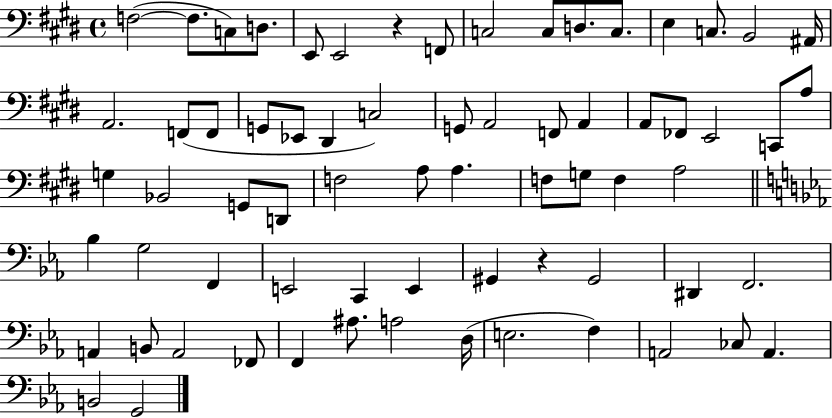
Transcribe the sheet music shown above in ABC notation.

X:1
T:
M:C
L:1/8
K:E clef=bass
(=F,4- =F,3/2 =C,) =D,3/2 | E,, E,,4 z2 =F,, | =C,4 =C, =D,3/2 =C,3/2 | E,2 =C,3/2 B,,4 ^A,,/2 |
A,,6 (=F,, =F,, | =G,, _E,, D,,2 =C,4) | =G,, A,,4 =F,, A,,2 | A,, _F,, E,,4 =C,, A, |
=G,2 _B,,4 =G,, =D,, | =F,4 A, A,3 | =F, =G, =F,2 A,4 ||
K:Eb clef=bass
B,2 G,4 F,,2 | =E,,4 C,,2 =E,,2 | ^G,,2 z2 ^G,,4 | ^D,,2 F,,6 |
=A,,2 =B,, =A,,4 _F,, | F,,2 ^A,3/2 =A,4 (D,/2 | =E,6 F,2) | =A,,4 _C, =A,,3 |
=B,,4 G,,4 |]